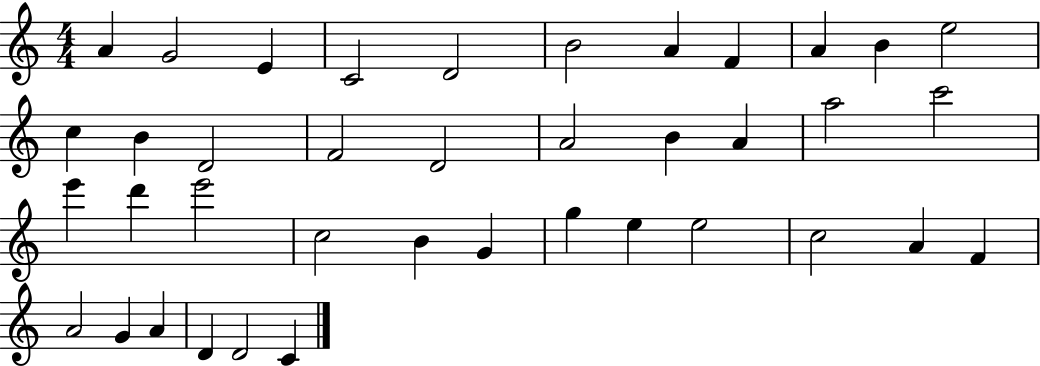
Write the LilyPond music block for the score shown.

{
  \clef treble
  \numericTimeSignature
  \time 4/4
  \key c \major
  a'4 g'2 e'4 | c'2 d'2 | b'2 a'4 f'4 | a'4 b'4 e''2 | \break c''4 b'4 d'2 | f'2 d'2 | a'2 b'4 a'4 | a''2 c'''2 | \break e'''4 d'''4 e'''2 | c''2 b'4 g'4 | g''4 e''4 e''2 | c''2 a'4 f'4 | \break a'2 g'4 a'4 | d'4 d'2 c'4 | \bar "|."
}